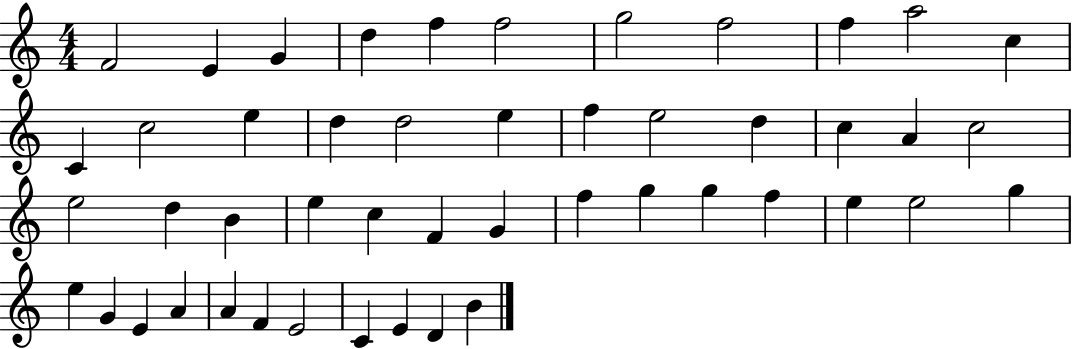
F4/h E4/q G4/q D5/q F5/q F5/h G5/h F5/h F5/q A5/h C5/q C4/q C5/h E5/q D5/q D5/h E5/q F5/q E5/h D5/q C5/q A4/q C5/h E5/h D5/q B4/q E5/q C5/q F4/q G4/q F5/q G5/q G5/q F5/q E5/q E5/h G5/q E5/q G4/q E4/q A4/q A4/q F4/q E4/h C4/q E4/q D4/q B4/q